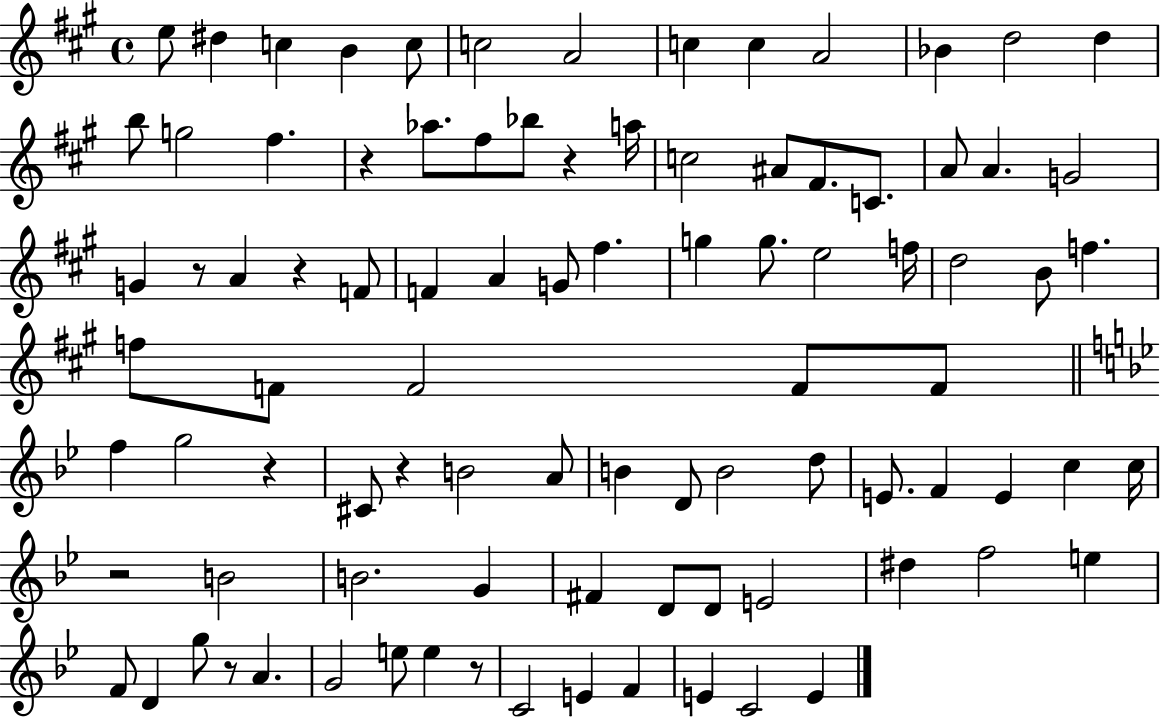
{
  \clef treble
  \time 4/4
  \defaultTimeSignature
  \key a \major
  e''8 dis''4 c''4 b'4 c''8 | c''2 a'2 | c''4 c''4 a'2 | bes'4 d''2 d''4 | \break b''8 g''2 fis''4. | r4 aes''8. fis''8 bes''8 r4 a''16 | c''2 ais'8 fis'8. c'8. | a'8 a'4. g'2 | \break g'4 r8 a'4 r4 f'8 | f'4 a'4 g'8 fis''4. | g''4 g''8. e''2 f''16 | d''2 b'8 f''4. | \break f''8 f'8 f'2 f'8 f'8 | \bar "||" \break \key bes \major f''4 g''2 r4 | cis'8 r4 b'2 a'8 | b'4 d'8 b'2 d''8 | e'8. f'4 e'4 c''4 c''16 | \break r2 b'2 | b'2. g'4 | fis'4 d'8 d'8 e'2 | dis''4 f''2 e''4 | \break f'8 d'4 g''8 r8 a'4. | g'2 e''8 e''4 r8 | c'2 e'4 f'4 | e'4 c'2 e'4 | \break \bar "|."
}